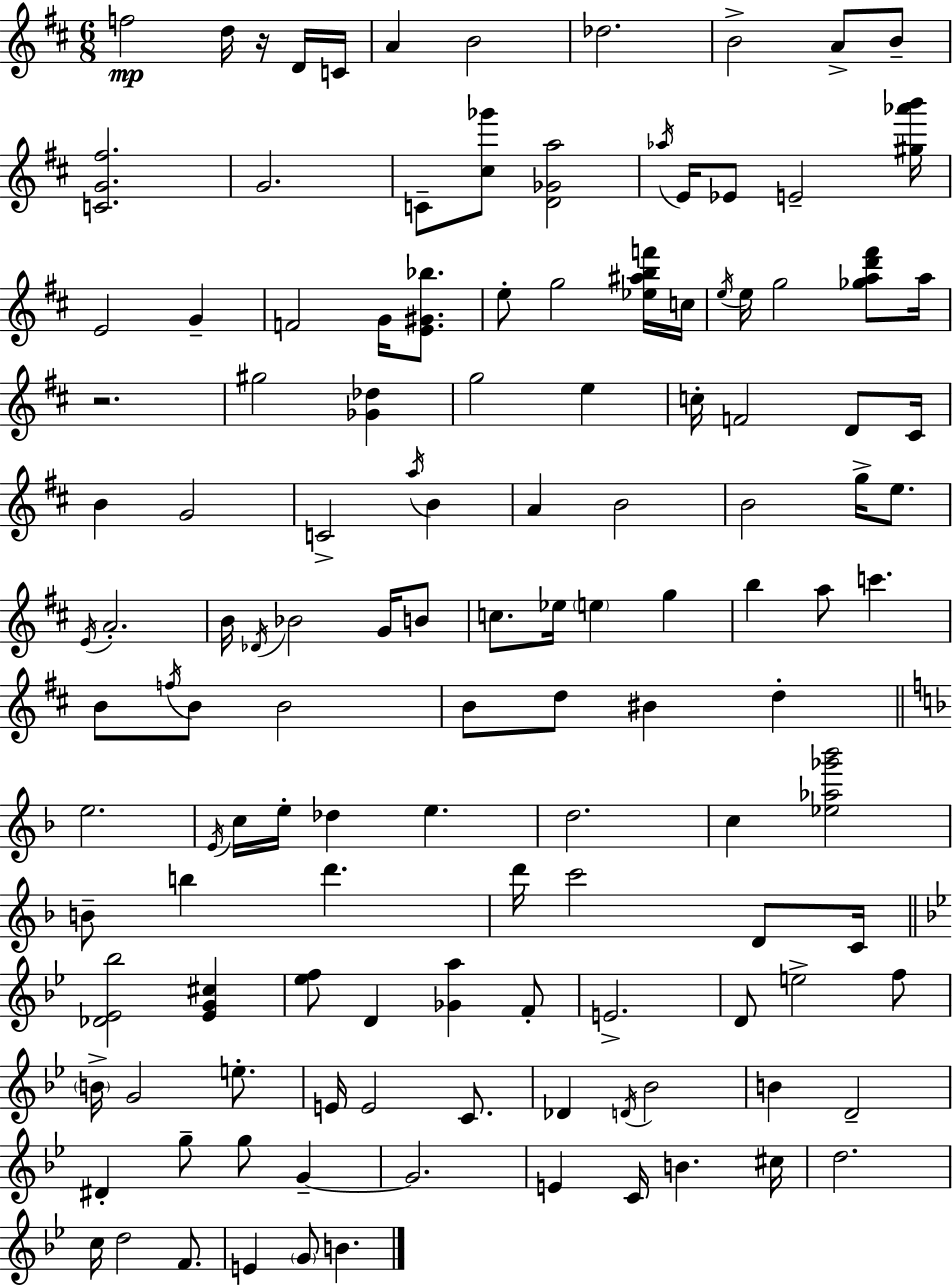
F5/h D5/s R/s D4/s C4/s A4/q B4/h Db5/h. B4/h A4/e B4/e [C4,G4,F#5]/h. G4/h. C4/e [C#5,Gb6]/e [D4,Gb4,A5]/h {Ab5/s} E4/s Eb4/e E4/h [G#5,Ab6,B6]/s E4/h G4/q F4/h G4/s [E4,G#4,Bb5]/e. E5/e G5/h [Eb5,A#5,B5,F6]/s C5/s {E5/s} E5/s G5/h [Gb5,A5,D6,F#6]/e A5/s R/h. G#5/h [Gb4,Db5]/q G5/h E5/q C5/s F4/h D4/e C#4/s B4/q G4/h C4/h {A5/s} B4/q A4/q B4/h B4/h G5/s E5/e. {E4/s} A4/h. B4/s {Db4/s} Bb4/h G4/s B4/e C5/e. Eb5/s E5/q G5/q B5/q A5/e C6/q. B4/e {F5/s} B4/e B4/h B4/e D5/e B#4/q D5/q E5/h. {E4/s} C5/s E5/s Db5/q E5/q. D5/h. C5/q [Eb5,Ab5,Gb6,Bb6]/h B4/e B5/q D6/q. D6/s C6/h D4/e C4/s [Db4,Eb4,Bb5]/h [Eb4,G4,C#5]/q [Eb5,F5]/e D4/q [Gb4,A5]/q F4/e E4/h. D4/e E5/h F5/e B4/s G4/h E5/e. E4/s E4/h C4/e. Db4/q {D4/s} Bb4/h B4/q D4/h D#4/q G5/e G5/e G4/q G4/h. E4/q C4/s B4/q. C#5/s D5/h. C5/s D5/h F4/e. E4/q G4/e B4/q.